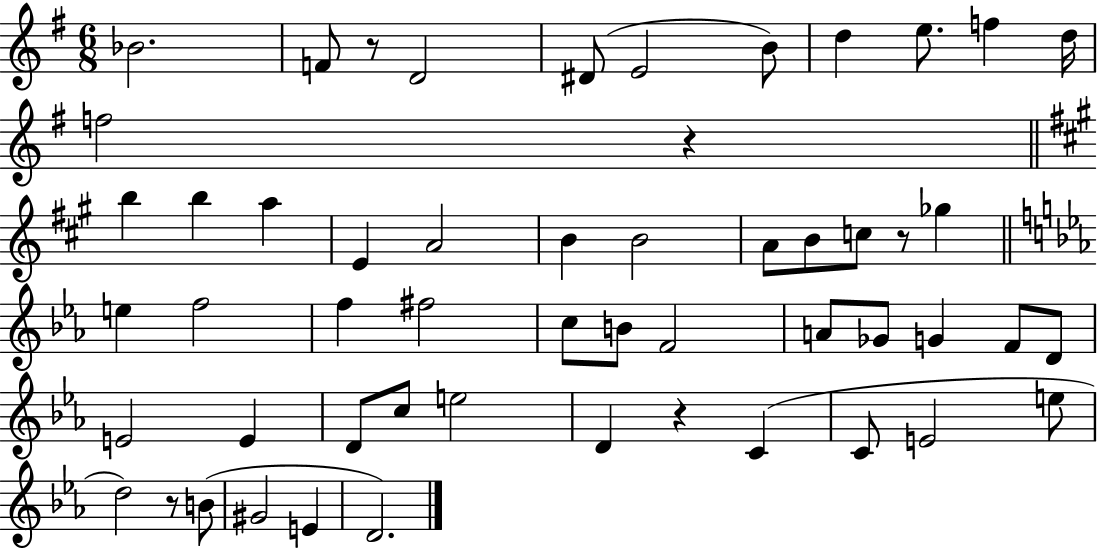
{
  \clef treble
  \numericTimeSignature
  \time 6/8
  \key g \major
  bes'2. | f'8 r8 d'2 | dis'8( e'2 b'8) | d''4 e''8. f''4 d''16 | \break f''2 r4 | \bar "||" \break \key a \major b''4 b''4 a''4 | e'4 a'2 | b'4 b'2 | a'8 b'8 c''8 r8 ges''4 | \break \bar "||" \break \key c \minor e''4 f''2 | f''4 fis''2 | c''8 b'8 f'2 | a'8 ges'8 g'4 f'8 d'8 | \break e'2 e'4 | d'8 c''8 e''2 | d'4 r4 c'4( | c'8 e'2 e''8 | \break d''2) r8 b'8( | gis'2 e'4 | d'2.) | \bar "|."
}